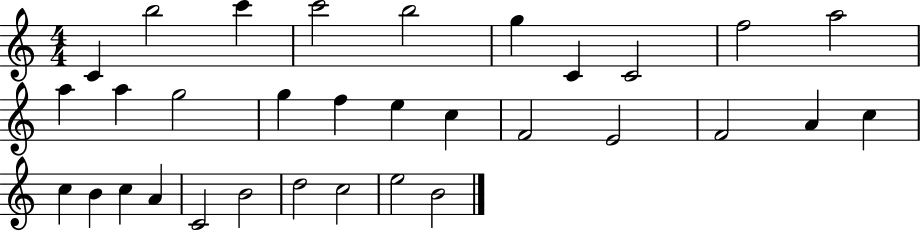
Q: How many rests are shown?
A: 0